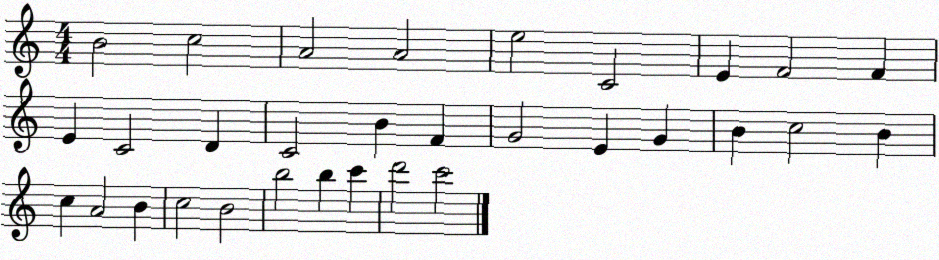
X:1
T:
M:4/4
L:1/8
K:C
B4 c4 | A4 A4 | e4 C4 | E2 F4 F2 |
E2 C4 D2 | C4 B2 F2 | G4 E2 G2 | B2 c4 B2 |
c2 A4 B2 | c4 B4 | b4 b2 c'2 | d'4 c'4 |]